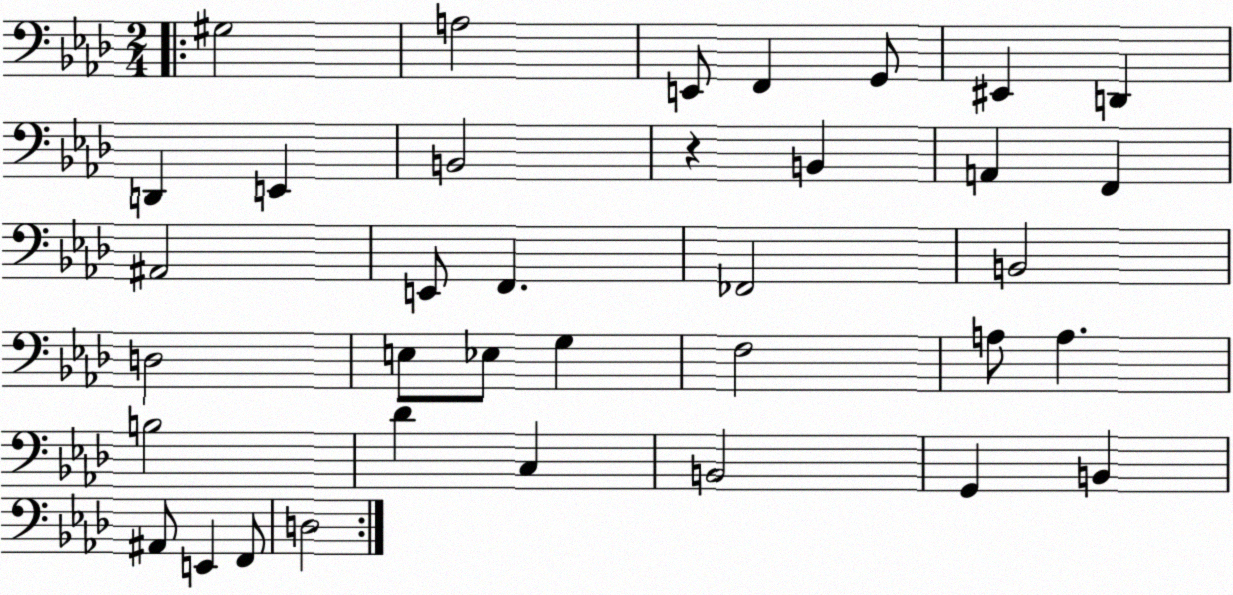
X:1
T:
M:2/4
L:1/8
K:Ab clef=bass
|: ^G,4 | =A,4 | =E,, F,,2 G,, | ^E,,2 =D,,2 |
=D,,2 =E,,2 | =B,,4 | z2 =B,,2 | =A,,2 F,,2 |
^A,,4 | =E,, F,,3 | _F,,4 | =B,,4 |
=D,4 | =E, _E, G,2 | F,4 | =A, =A,3 |
=B,4 | D2 C,2 | =B,,4 | G,,2 =B,,2 |
^A,, =E,,2 F,, | =D,4 :|